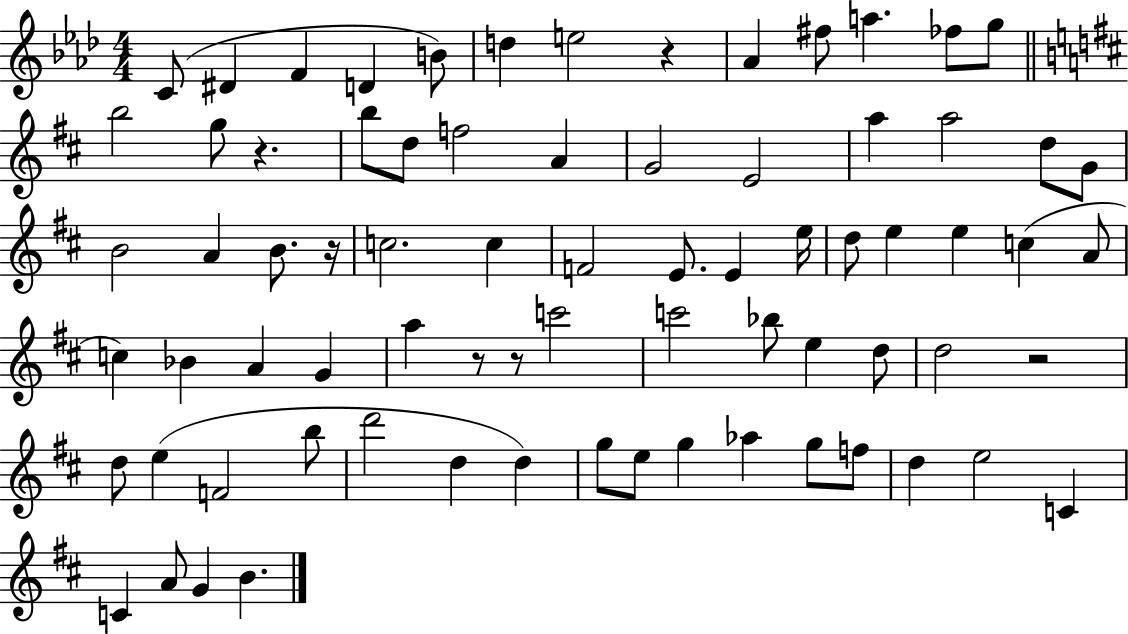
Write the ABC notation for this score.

X:1
T:
M:4/4
L:1/8
K:Ab
(C ^D2 F2 =D2 =B) | =d2 =e4 z2 | A2 ^f =a3 _f g ||
K:D
b4 g z3 | b d =f4 A2 | G4 E4 | a2 a4 d G |
B4 A2 B3/2 z/2 | =c6 =c2 | =F4 E3/2 E2 e/2 | d e2 e2 (=c2 A |
=c2) _B2 A2 G2 | a2 z z =c'4 | =c'4 _b e2 d | d4 z4 |
d (e2 =F4 b | d'4 d2 d2) | g e g2 _a2 g =f | d2 e4 =C2 |
=C2 A G2 B3 |]